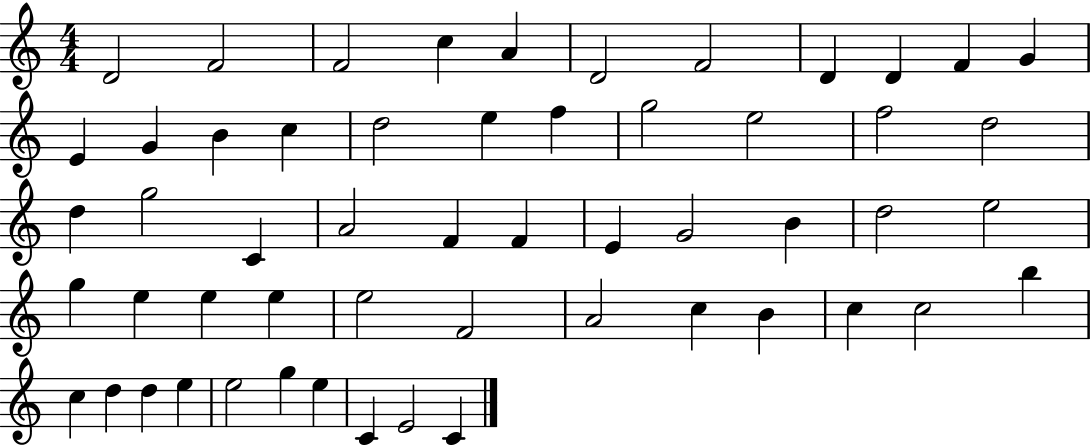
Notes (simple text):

D4/h F4/h F4/h C5/q A4/q D4/h F4/h D4/q D4/q F4/q G4/q E4/q G4/q B4/q C5/q D5/h E5/q F5/q G5/h E5/h F5/h D5/h D5/q G5/h C4/q A4/h F4/q F4/q E4/q G4/h B4/q D5/h E5/h G5/q E5/q E5/q E5/q E5/h F4/h A4/h C5/q B4/q C5/q C5/h B5/q C5/q D5/q D5/q E5/q E5/h G5/q E5/q C4/q E4/h C4/q